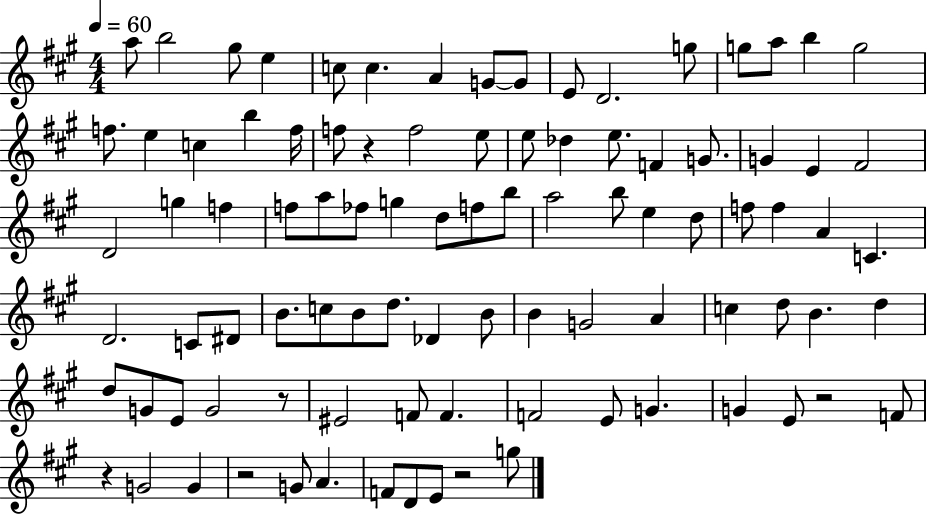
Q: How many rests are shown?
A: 6